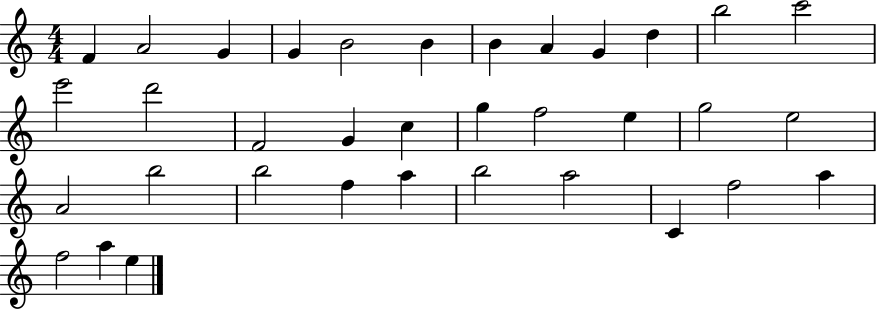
F4/q A4/h G4/q G4/q B4/h B4/q B4/q A4/q G4/q D5/q B5/h C6/h E6/h D6/h F4/h G4/q C5/q G5/q F5/h E5/q G5/h E5/h A4/h B5/h B5/h F5/q A5/q B5/h A5/h C4/q F5/h A5/q F5/h A5/q E5/q